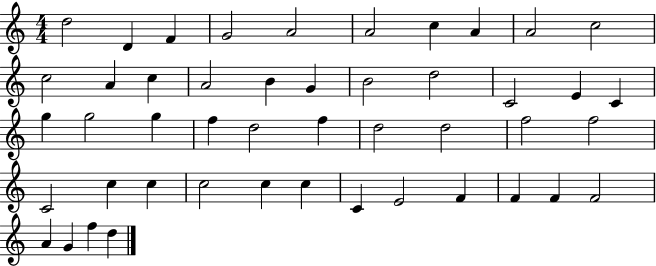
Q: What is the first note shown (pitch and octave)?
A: D5